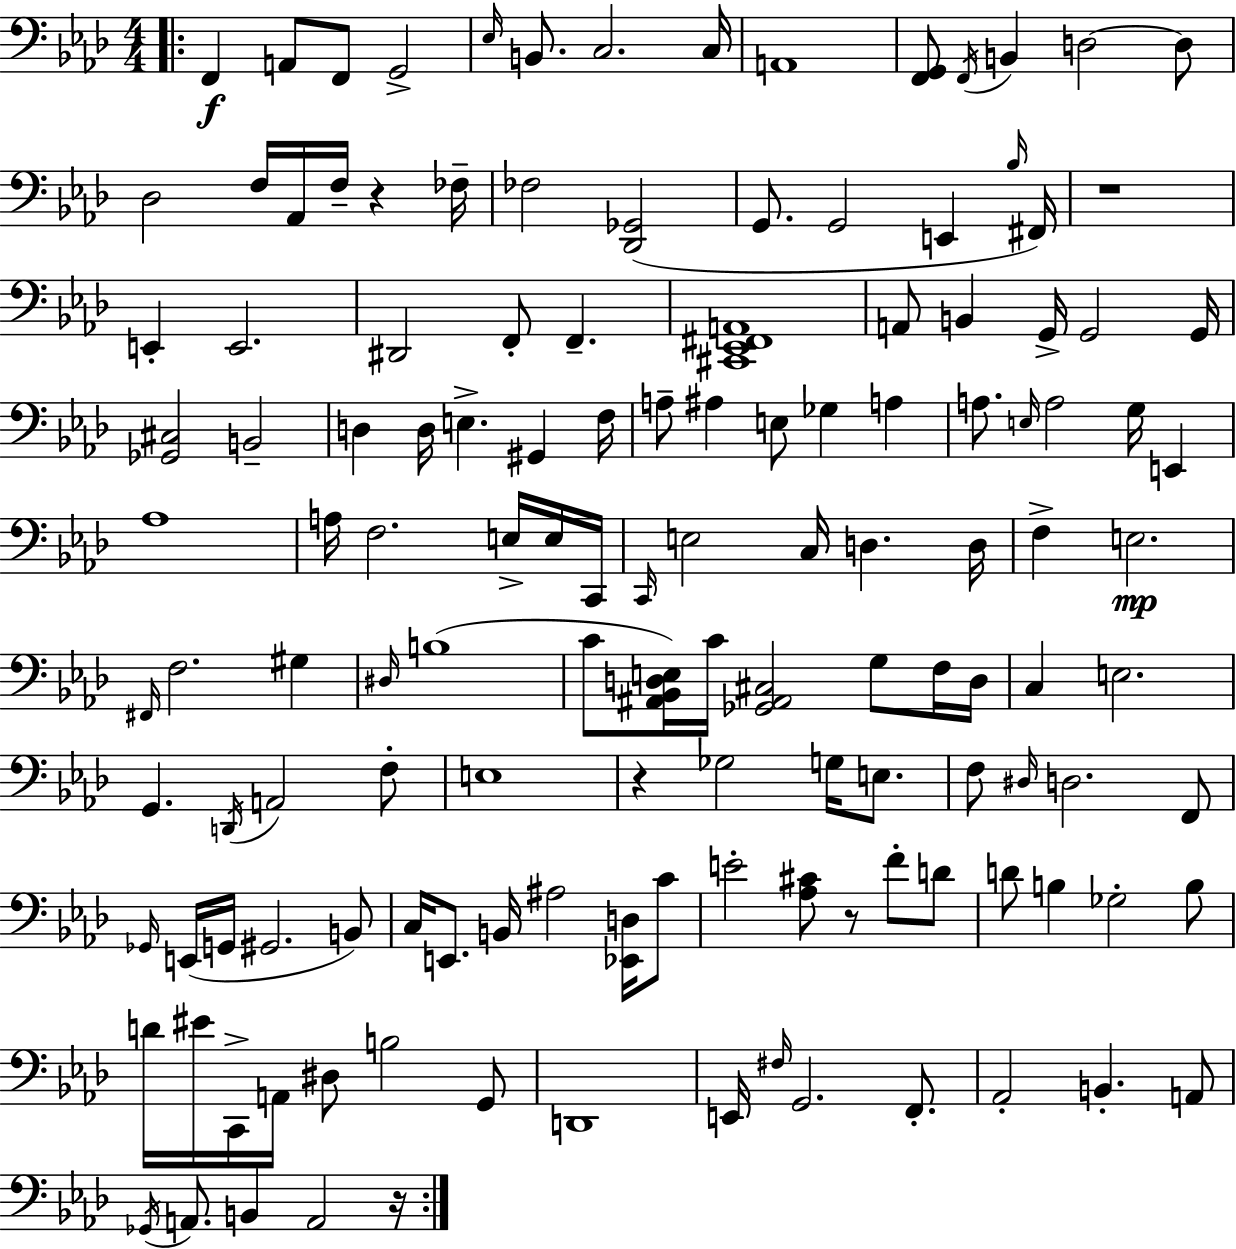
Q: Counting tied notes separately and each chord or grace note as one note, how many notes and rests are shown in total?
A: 136